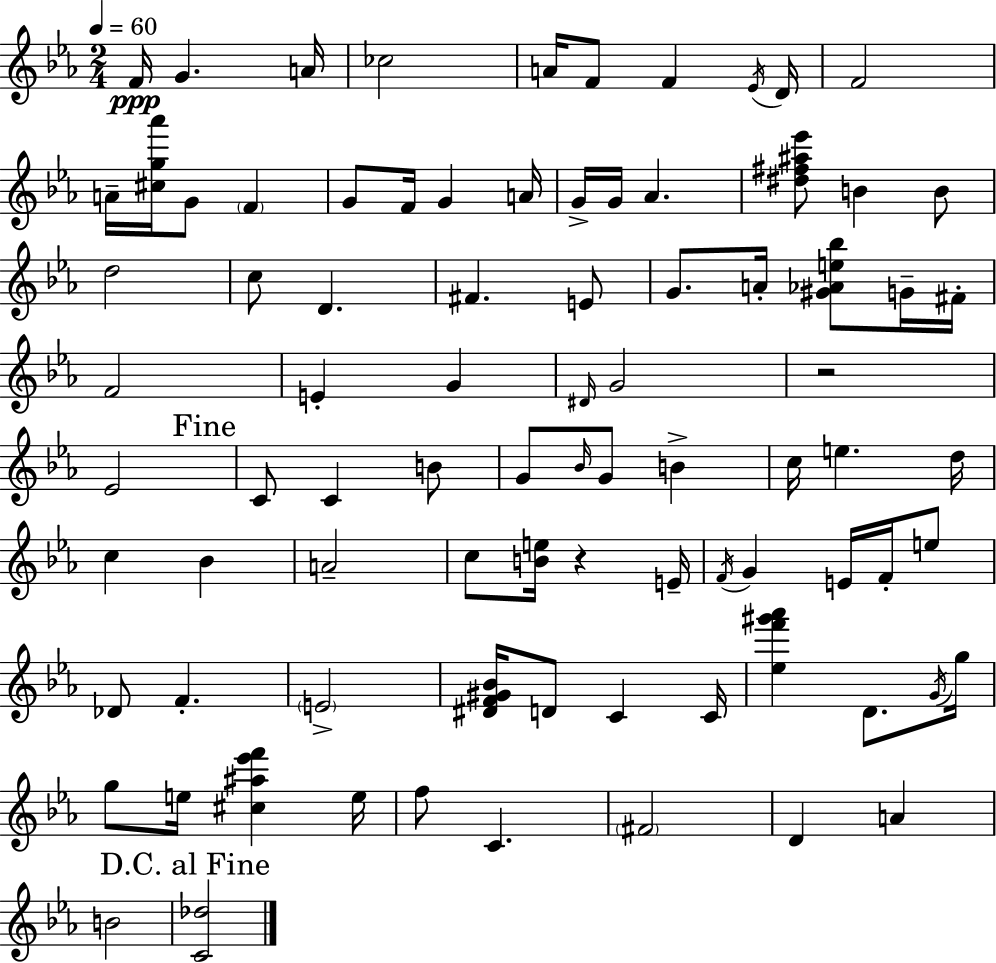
F4/s G4/q. A4/s Cb5/h A4/s F4/e F4/q {Eb4/s} D4/s F4/h A4/s [C#5,G5,Ab6]/s G4/e F4/q G4/e F4/s G4/q A4/s G4/s G4/s Ab4/q. [D#5,F#5,A#5,Eb6]/e B4/q B4/e D5/h C5/e D4/q. F#4/q. E4/e G4/e. A4/s [G#4,Ab4,E5,Bb5]/e G4/s F#4/s F4/h E4/q G4/q {D#4/s} G4/h R/h Eb4/h C4/e C4/q B4/e G4/e {Bb4/s} G4/e B4/q C5/s E5/q. D5/s C5/q Bb4/q A4/h C5/e [B4,E5]/s R/q E4/s {F4/s} G4/q E4/s F4/s E5/e Db4/e F4/q. E4/h [D#4,F4,G#4,Bb4]/s D4/e C4/q C4/s [Eb5,F6,G#6,Ab6]/q D4/e. {G4/s} G5/s G5/e E5/s [C#5,A#5,Eb6,F6]/q E5/s F5/e C4/q. F#4/h D4/q A4/q B4/h [C4,Db5]/h